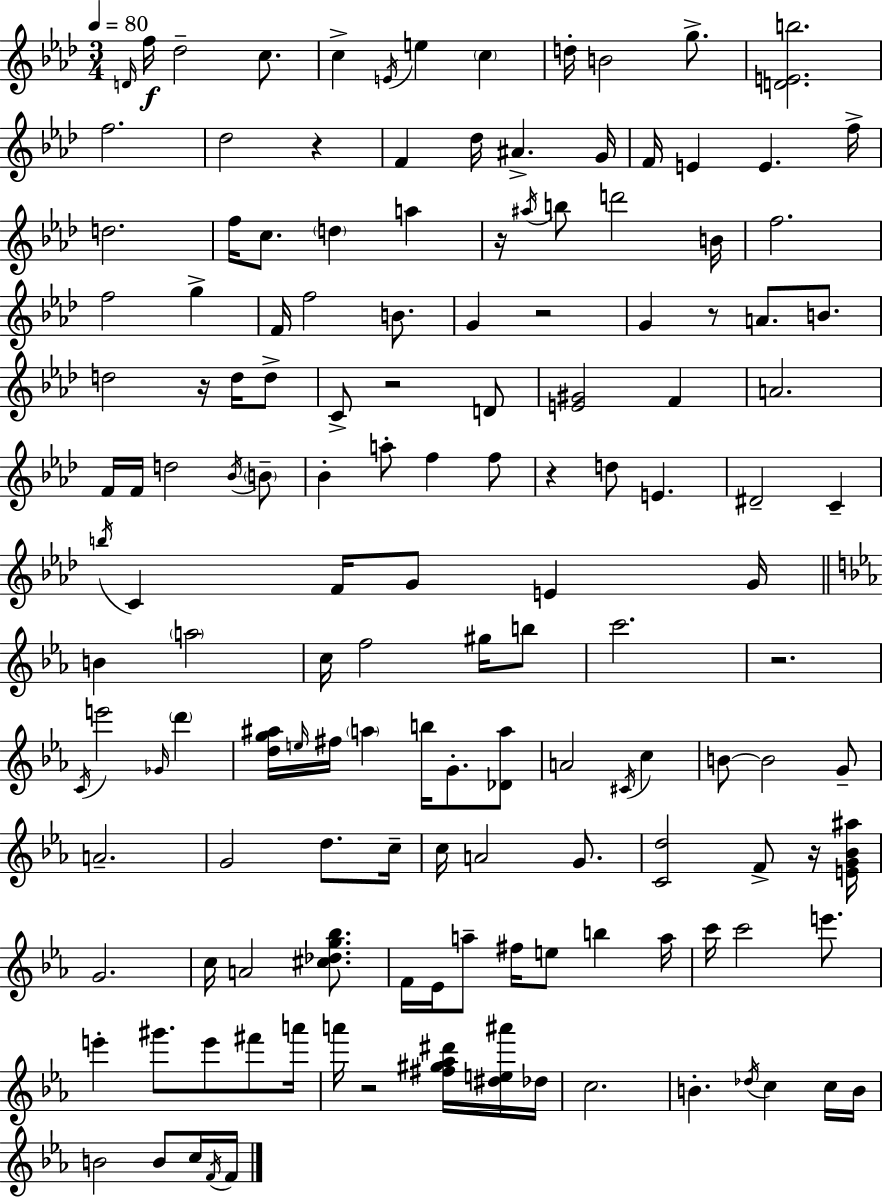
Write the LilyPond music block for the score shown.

{
  \clef treble
  \numericTimeSignature
  \time 3/4
  \key f \minor
  \tempo 4 = 80
  \grace { d'16 }\f f''16 des''2-- c''8. | c''4-> \acciaccatura { e'16 } e''4 \parenthesize c''4 | d''16-. b'2 g''8.-> | <d' e' b''>2. | \break f''2. | des''2 r4 | f'4 des''16 ais'4.-> g'16 | f'16 e'4 e'4. f''16-> | \break d''2. | f''16 c''8. \parenthesize d''4 a''4 | r16 \acciaccatura { ais''16 } b''8 d'''2 b'16 | f''2. | \break f''2 g''4-> | f'16 f''2 b'8. | g'4 r2 | g'4 r8 a'8. b'8. | \break d''2 r16 d''16 d''8-> | c'8-> r2 d'8 | <e' gis'>2 f'4 | a'2. | \break f'16 f'16 d''2 \acciaccatura { bes'16 } \parenthesize b'8-- | bes'4-. a''8-. f''4 f''8 | r4 d''8 e'4. | dis'2-- c'4-- | \break \acciaccatura { b''16 } c'4 f'16 g'8 e'4 g'16 | \bar "||" \break \key ees \major b'4 \parenthesize a''2 | c''16 f''2 gis''16 b''8 | c'''2. | r2. | \break \acciaccatura { c'16 } e'''2 \grace { ges'16 } \parenthesize d'''4 | <d'' g'' ais''>16 \grace { e''16 } fis''16 \parenthesize a''4 b''16 g'8.-. <des' a''>8 | a'2 \acciaccatura { cis'16 } c''4 | b'8~ b'2 g'8-- | \break a'2.-- | g'2 d''8. c''16-- | c''16 a'2 g'8. | <c' d''>2 f'8-> r16 <e' g' bes' ais''>16 | \break g'2. | c''16 a'2 <cis'' des'' g'' bes''>8. | f'16 ees'16 a''8-- fis''16 e''8 b''4 a''16 | c'''16 c'''2 e'''8. | \break e'''4-. gis'''8. e'''8 fis'''8 a'''16 | a'''16 r2 <fis'' gis'' aes'' dis'''>16 <dis'' e'' ais'''>16 des''16 | c''2. | b'4.-. \acciaccatura { des''16 } c''4 c''16 b'16 | \break b'2 b'8 c''16 \acciaccatura { f'16 } f'16 | \bar "|."
}